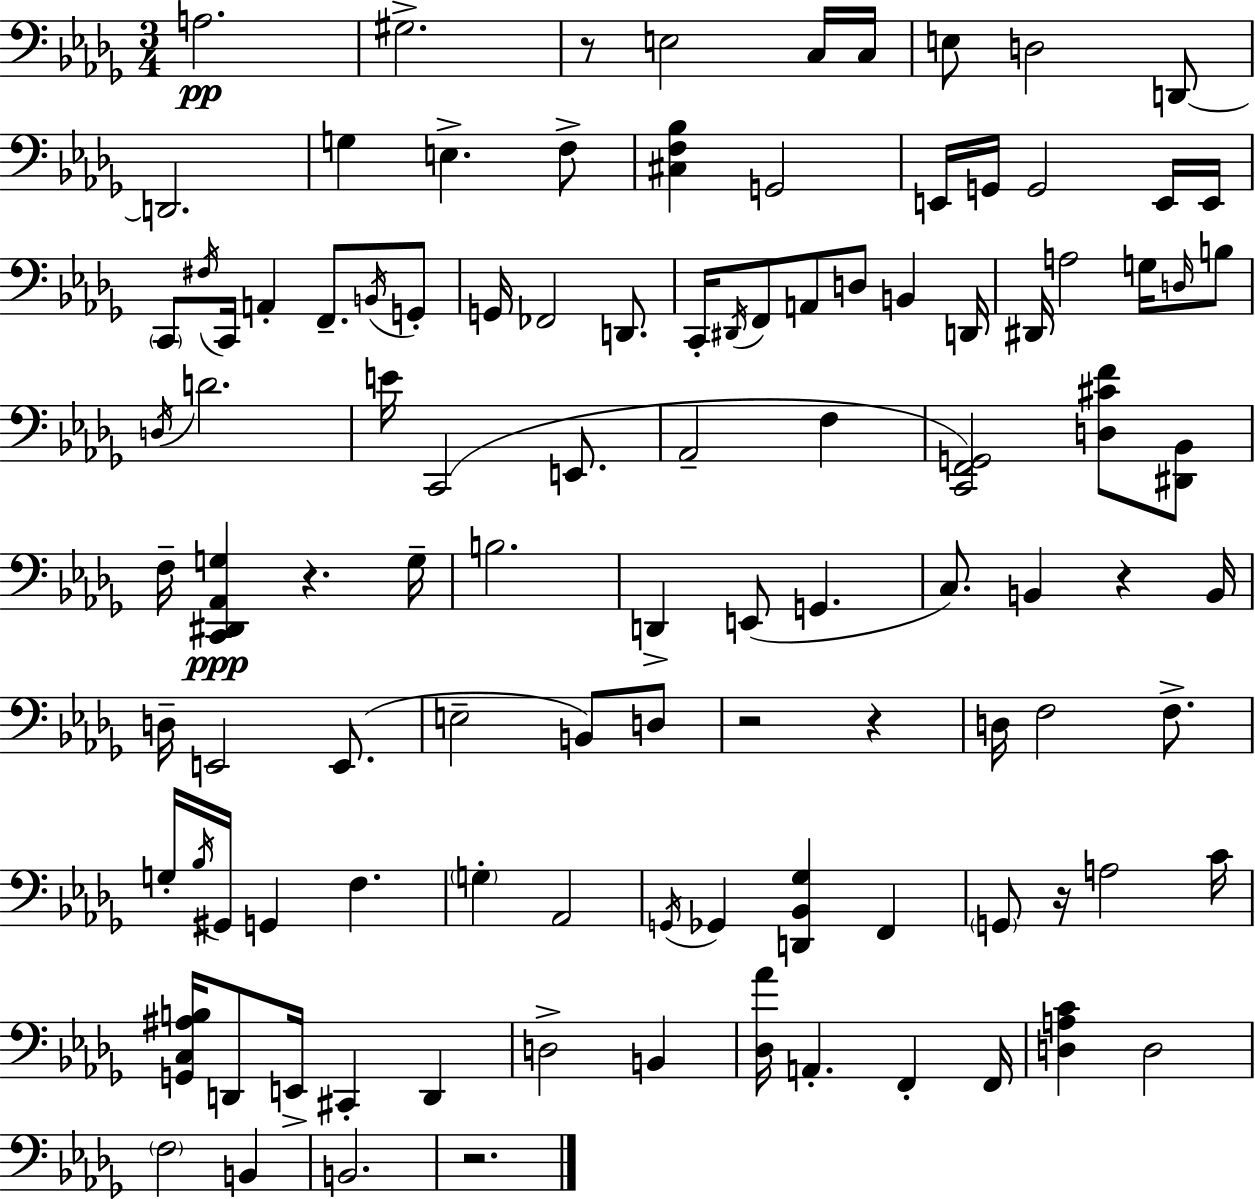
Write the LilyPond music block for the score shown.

{
  \clef bass
  \numericTimeSignature
  \time 3/4
  \key bes \minor
  a2.\pp | gis2.-> | r8 e2 c16 c16 | e8 d2 d,8~ | \break d,2. | g4 e4.-> f8-> | <cis f bes>4 g,2 | e,16 g,16 g,2 e,16 e,16 | \break \parenthesize c,8 \acciaccatura { fis16 } c,16 a,4-. f,8.-- \acciaccatura { b,16 } g,8-. | g,16 fes,2 d,8. | c,16-. \acciaccatura { dis,16 } f,8 a,8 d8 b,4 d,16 | dis,16 a2 g16 \grace { d16 } b8 | \break \acciaccatura { d16 } d'2. | e'16 c,2( e,8. | aes,2-- f4 | <c, f, g,>2) <d cis' f'>8 <dis, bes,>8 | \break f16-- <c, dis, aes, g>4\ppp r4. g16-- | b2. | d,4-> e,8( g,4. | c8.) b,4 r4 b,16 | \break d16-- e,2 e,8.( | e2-- b,8) d8 | r2 r4 | d16 f2 f8.-> | \break g16-. \acciaccatura { bes16 } gis,16 g,4 f4. | \parenthesize g4-. aes,2 | \acciaccatura { g,16 } ges,4 <d, bes, ges>4 f,4 | \parenthesize g,8 r16 a2 c'16 | \break <g, c ais b>16 d,8 e,16-> cis,4-. d,4 | d2-> b,4 | <des aes'>16 a,4.-. f,4-. f,16 | <d a c'>4 d2 | \break \parenthesize f2 b,4 | b,2. | r2. | \bar "|."
}